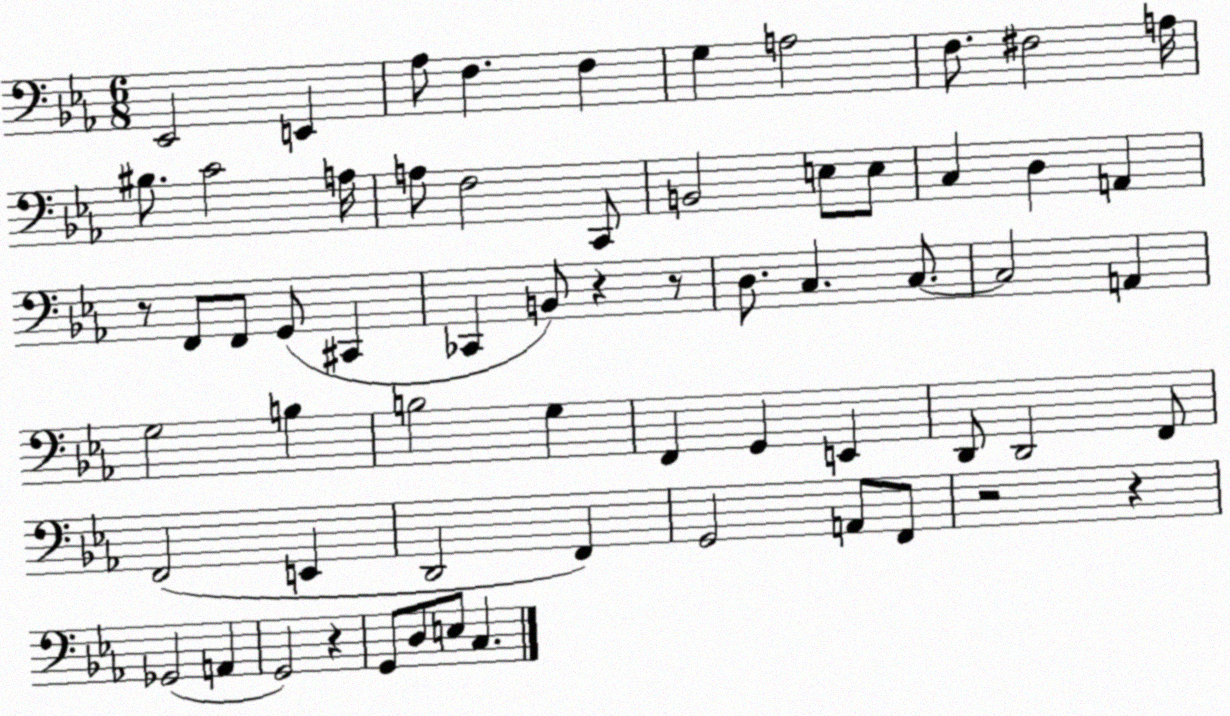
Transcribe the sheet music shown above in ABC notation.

X:1
T:
M:6/8
L:1/8
K:Eb clef=bass
E,,4 =E,,2 | A, F,3 F,2 | G,2 =A,4 | F,3/2 ^F,4 =A,/2 |
^B,3/2 C4 =A,/2 | =A, F,4 C,, | =B,,4 =E, =E, | C,2 D,2 =A,,2 |
z F,, F,, (G,, ^C,,2 | _C,,2 =B,,) z2 z | D,3/2 C,3 C,3/2- | C,4 =A,,2 |
G,4 =B,2 | =B,4 G,2 | F,,2 G,,2 =E,,2 | D,, D,,4 F,, |
(F,,4 =E,,2 | D,,4 F,,2) | G,,4 =A,, F,, | z4 z2 |
(_G,,4 =A,,2 | G,,4) z2 | G,, D, =E, C,3 |]